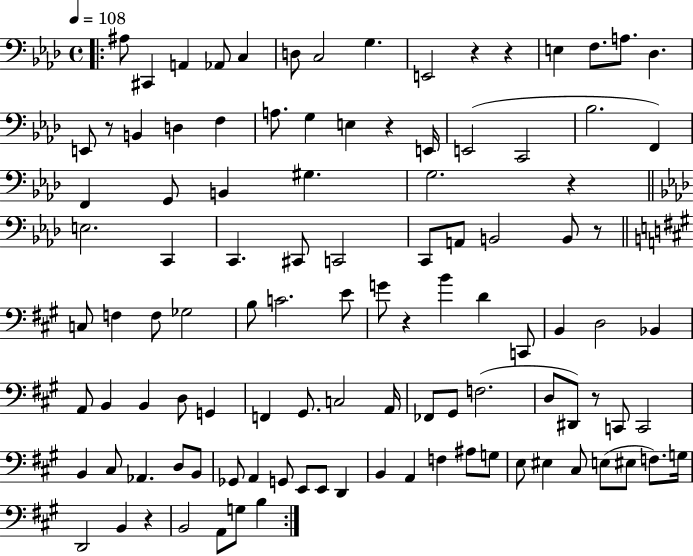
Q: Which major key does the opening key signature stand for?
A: Ab major